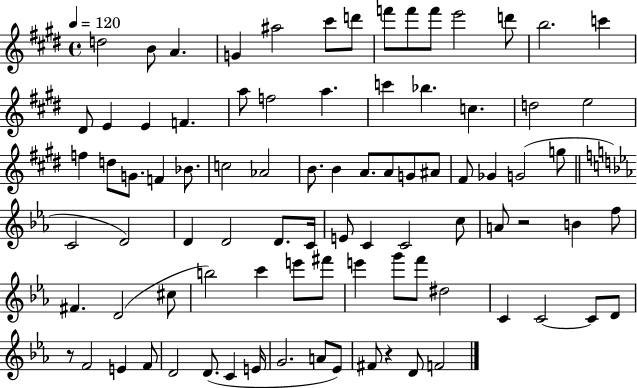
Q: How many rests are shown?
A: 3